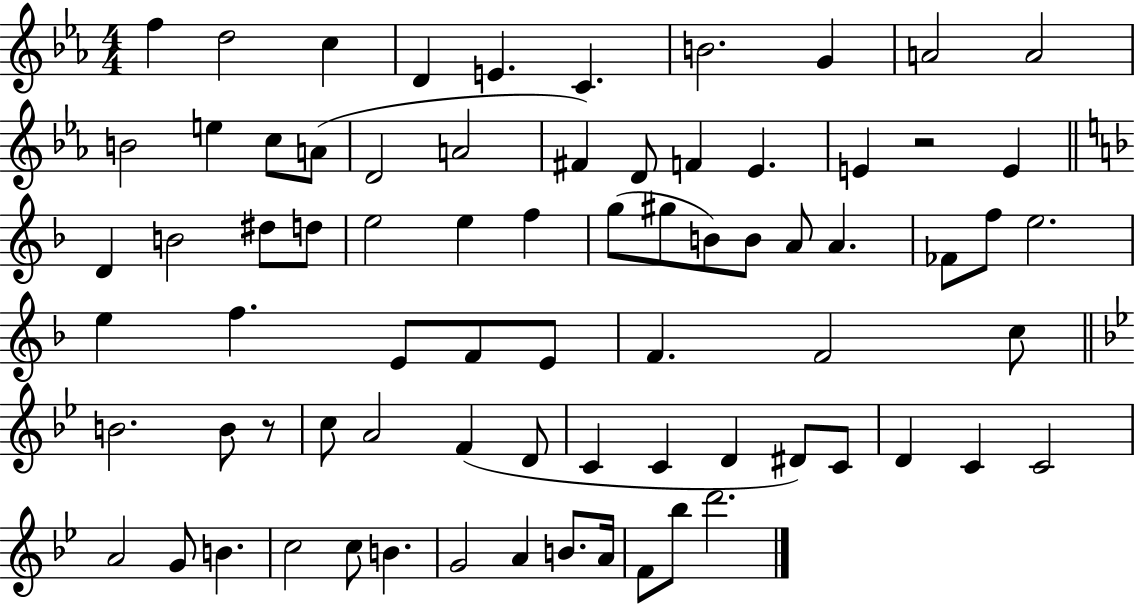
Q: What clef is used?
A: treble